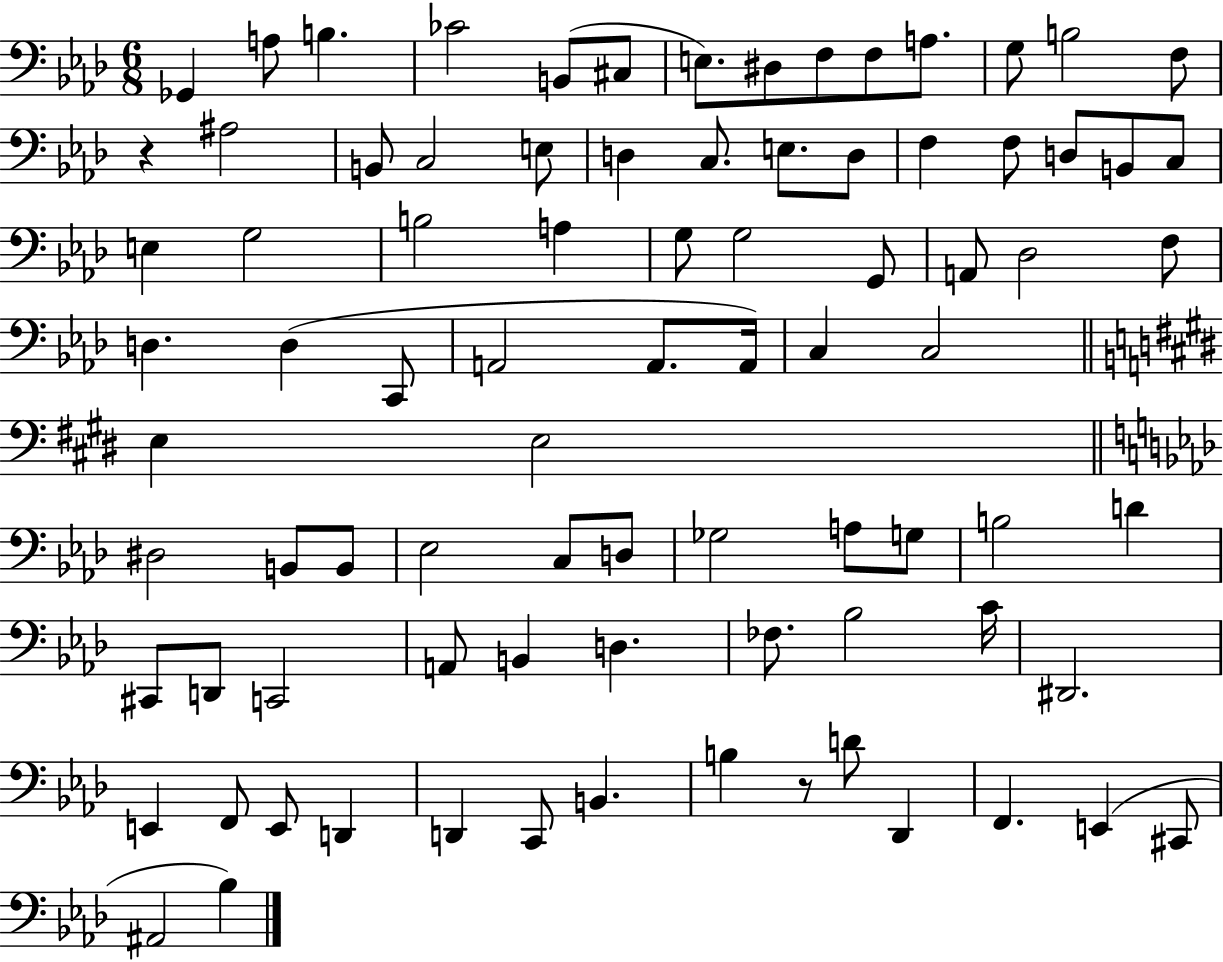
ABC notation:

X:1
T:
M:6/8
L:1/8
K:Ab clef=bass
_G,,2 =A, =B,3 | _C4 (=B,, ^C, | =E,3/2) ^D, F, F, =A,3/2 | G, =B,4 F, |
z2 ^A,4 | =B,, C,4 =E, | =D,2 C,3/2 =E,3/2 =D, | F,2 F, =D, =B,, C, |
=E,2 G,4 | =B,4 =A,2 | G, G,4 G,, | =A,, D,4 F, |
=D,3 (=D,2 C,, | =A,,4 =A,,3/2 =A,,/2) | C,2 C,4 ||
K:E clef=bass
E,2 E,4 ||
K:Ab clef=bass
^D,4 =B,, =B,, | E,4 C, =D, | _G,4 =A, =G, | =B,4 =D2 |
^C,, =D,, =C,,4 | =A,, =B,,2 =D,3 | _F,3/2 B,4 C/2 | ^D,,6 |
=E,,2 F,, =E,, =D,,2 | =D,,2 C,, =B,,3 | =B,2 z =D _D,,2 | F,,3 (=E,,2 ^C,, |
^A,,4 B,2) |]